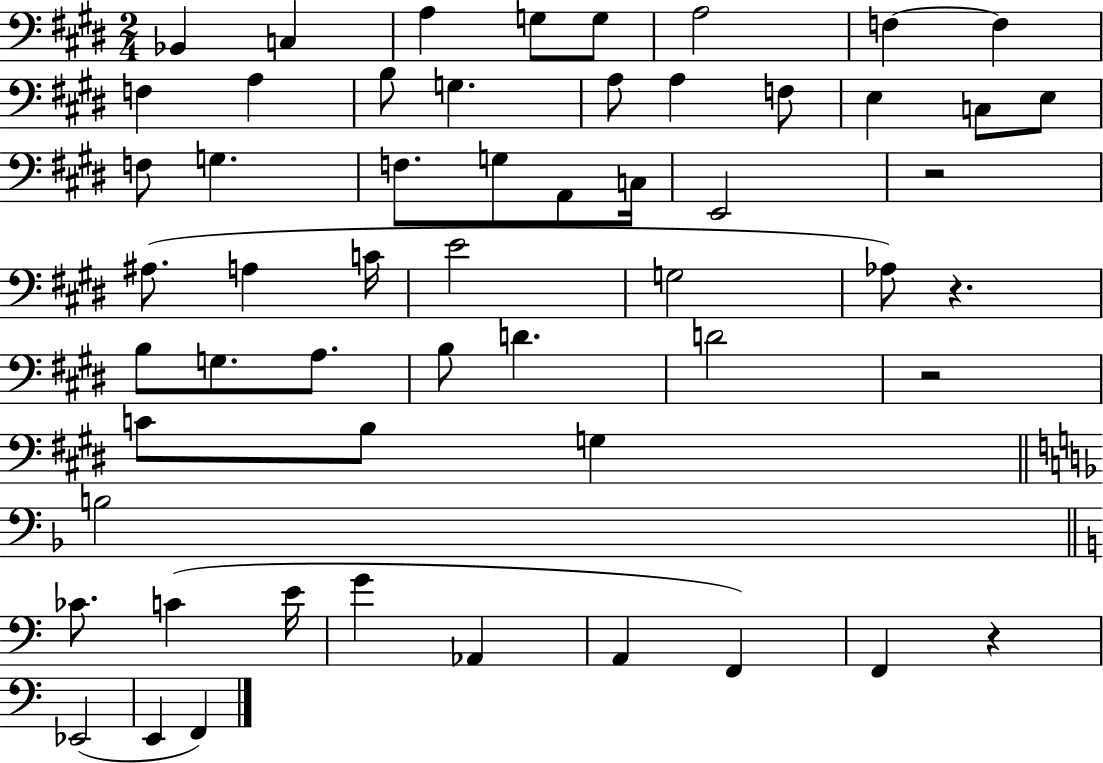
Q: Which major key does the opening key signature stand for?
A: E major